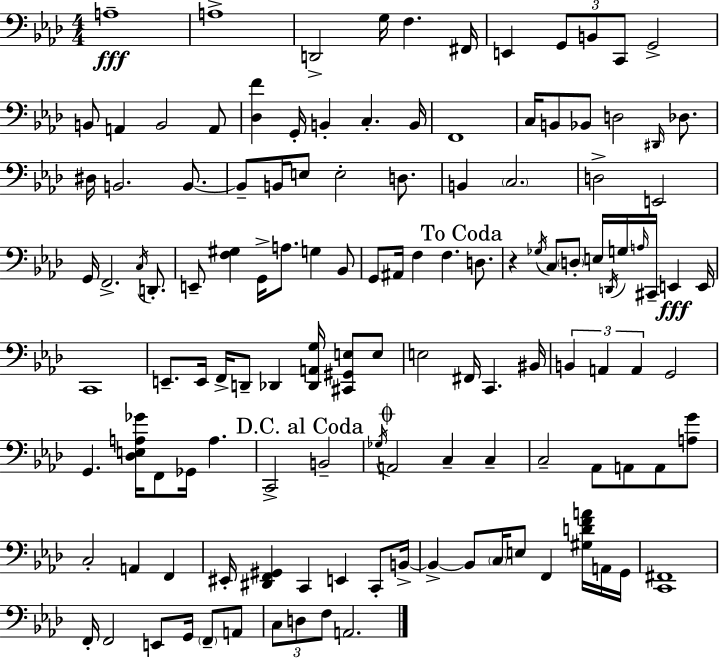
A3/w A3/w D2/h G3/s F3/q. F#2/s E2/q 3(G2/e B2/e C2/e) G2/h B2/e A2/q B2/h A2/e [Db3,F4]/q G2/s B2/q C3/q. B2/s F2/w C3/s B2/e Bb2/e D3/h {D#2/s} Db3/e. D#3/s B2/h. B2/e. B2/e B2/s E3/e E3/h D3/e. B2/q C3/h. D3/h E2/h G2/s F2/h. {C3/s} D2/e. E2/e [F3,G#3]/q G2/s A3/e. G3/q Bb2/e G2/e A#2/s F3/q F3/q. D3/e. R/q {Gb3/s} C3/e D3/e E3/s {D2/s} G3/s {A3/s} C#2/s E2/q E2/s C2/w E2/e. E2/s F2/s D2/e Db2/q [Db2,A2,G3]/s [C#2,G#2,E3]/e E3/e E3/h F#2/s C2/q. B#2/s 3(B2/q A2/q A2/q) G2/h G2/q. [Db3,E3,A3,Gb4]/s F2/e Gb2/s A3/q. C2/h B2/h {Gb3/s} A2/h C3/q C3/q C3/h Ab2/e A2/e A2/e [A3,G4]/e C3/h A2/q F2/q E#2/s [D#2,F2,G#2]/q C2/q E2/q C2/e B2/s B2/q B2/e C3/s E3/e F2/q [G#3,D4,F4,A4]/s A2/s G2/s [C2,F#2]/w F2/s F2/h E2/e G2/s F2/e A2/e 3(C3/e D3/e F3/e) A2/h.